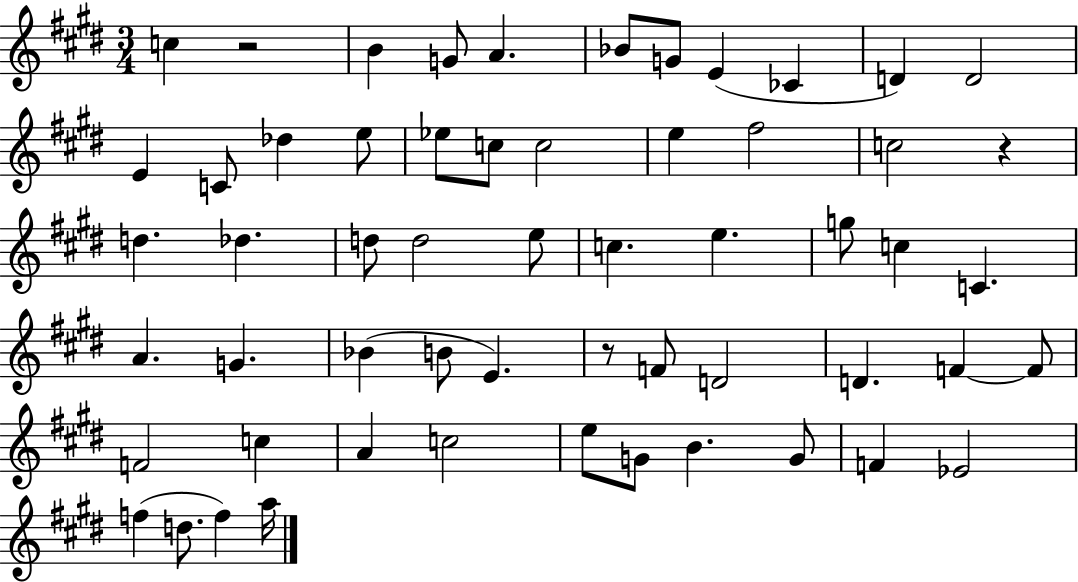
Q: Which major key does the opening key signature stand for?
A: E major